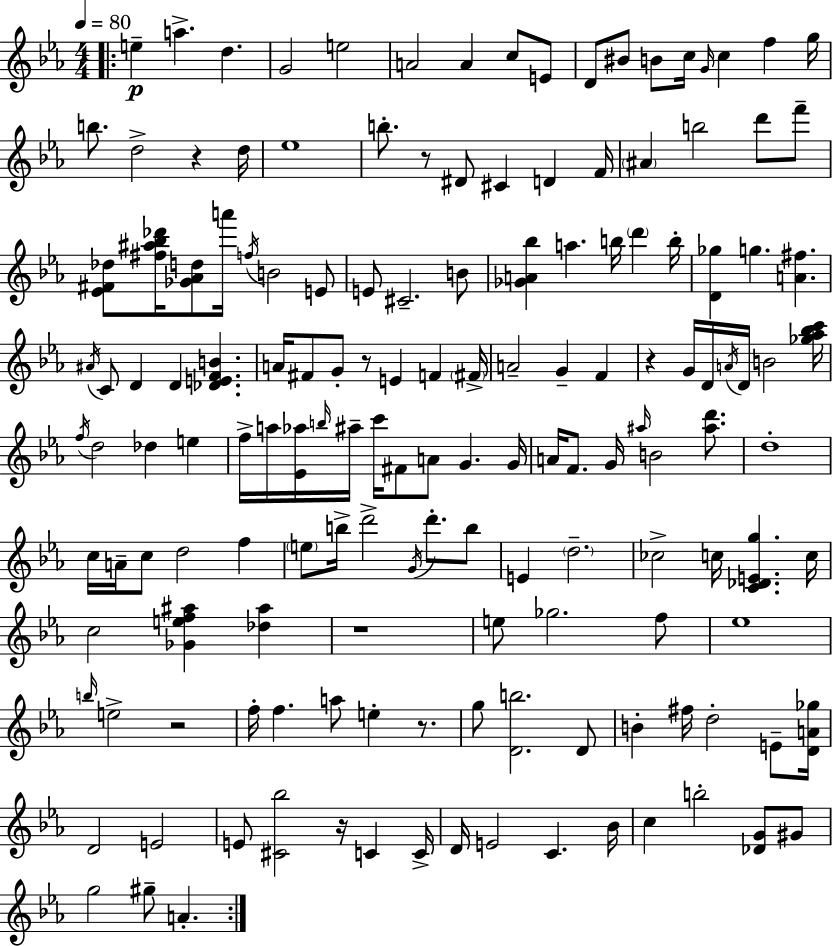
X:1
T:
M:4/4
L:1/8
Q:1/4=80
K:Eb
|: !p!!tenuto!=e2 !accent!=a3 d3 | G4 =e4 | =A4 =A2 c =E | D ^B =B c/2 {G/2} c2 f2 g/2 |
=b3/2 !accent!d4 z2 d/2 | e8 | .=b3/2 z ^D ^C2 =D2 F/2 | ^A2 =b4 d' !tenuto!f' |
[E^F_d] [^f^ab_d']/2 [_G_A=d] =a'/2 {/=f/2} =B4 =E | =E !tenuto!^C6 =B | [_G=Ab]2 =a3 =b/2 d'2 .=b/2 | [D_g]2 =g3 [=A^f]3 |
{/^A/2} C D2 D2 [_D=EF=B]3 | =A/2 ^F .G z =E2 =F2 !accent!^F/2 | !tenuto!=A4 !tenuto!G2 F2 | z2 G/2 D/2 {/=A/2} D/2 =B4 [_g_a_bc']/2 |
{/f/2} d4 _d2 =e2 | !accent!f/2 =a/2 [E_a]/2 {=b/2} !tenuto!^a/2 c'/2 ^F =A G3 G/2 | =A/2 F3/2 G/2 {^a/2} =B4 [^ad']3/2 | .d8 |
c/2 !tenuto!=A/2 c d4 f2 | =e !accent!=b/2 !accent!d'4 {/G/2} .d'3/2 =b | =E2 !tenuto!d6 | !accent!_c4 =c/2 [=C_D=Eg]3 =c/2 |
c4 [_G=ef^a]2 [_d^a]2 | z8 | =e _g6 f | e8 |
{=b/2} !accent!=e4 z4 | .f/2 f3 =a .=e2 z3/2 | g [D=b]6 D | .=B2 ^f/2 .d4 !tenuto!=E [D=A_g]/2 |
D4 =E4 | =E [^Cb]4 z/2 =C2 !accent!=C/2 | D/2 =E4 C3 B/2 | c2 .=b4 [_DG] ^G |
g4 !tenuto!^g .=A3 :|